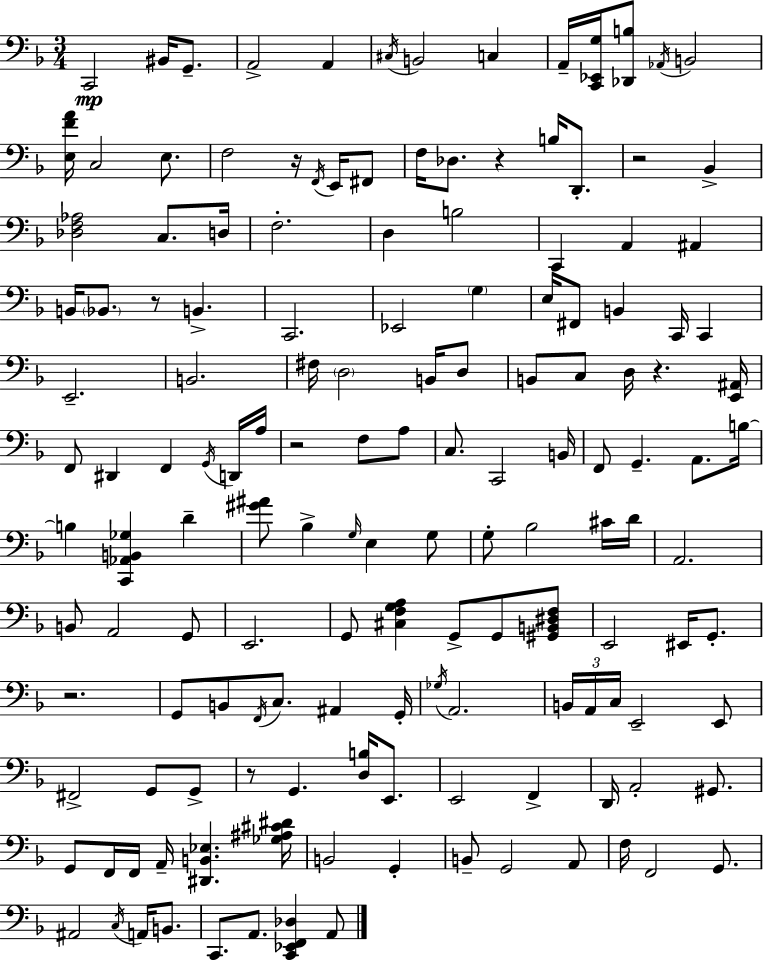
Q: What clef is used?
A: bass